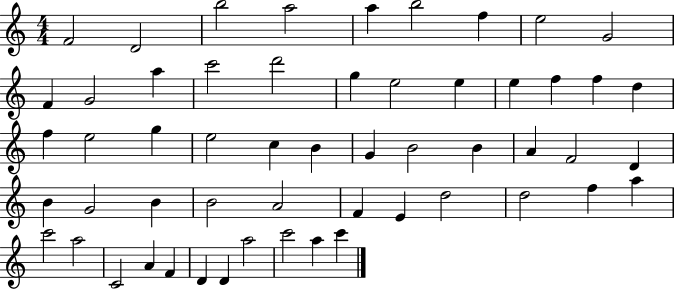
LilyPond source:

{
  \clef treble
  \numericTimeSignature
  \time 4/4
  \key c \major
  f'2 d'2 | b''2 a''2 | a''4 b''2 f''4 | e''2 g'2 | \break f'4 g'2 a''4 | c'''2 d'''2 | g''4 e''2 e''4 | e''4 f''4 f''4 d''4 | \break f''4 e''2 g''4 | e''2 c''4 b'4 | g'4 b'2 b'4 | a'4 f'2 d'4 | \break b'4 g'2 b'4 | b'2 a'2 | f'4 e'4 d''2 | d''2 f''4 a''4 | \break c'''2 a''2 | c'2 a'4 f'4 | d'4 d'4 a''2 | c'''2 a''4 c'''4 | \break \bar "|."
}